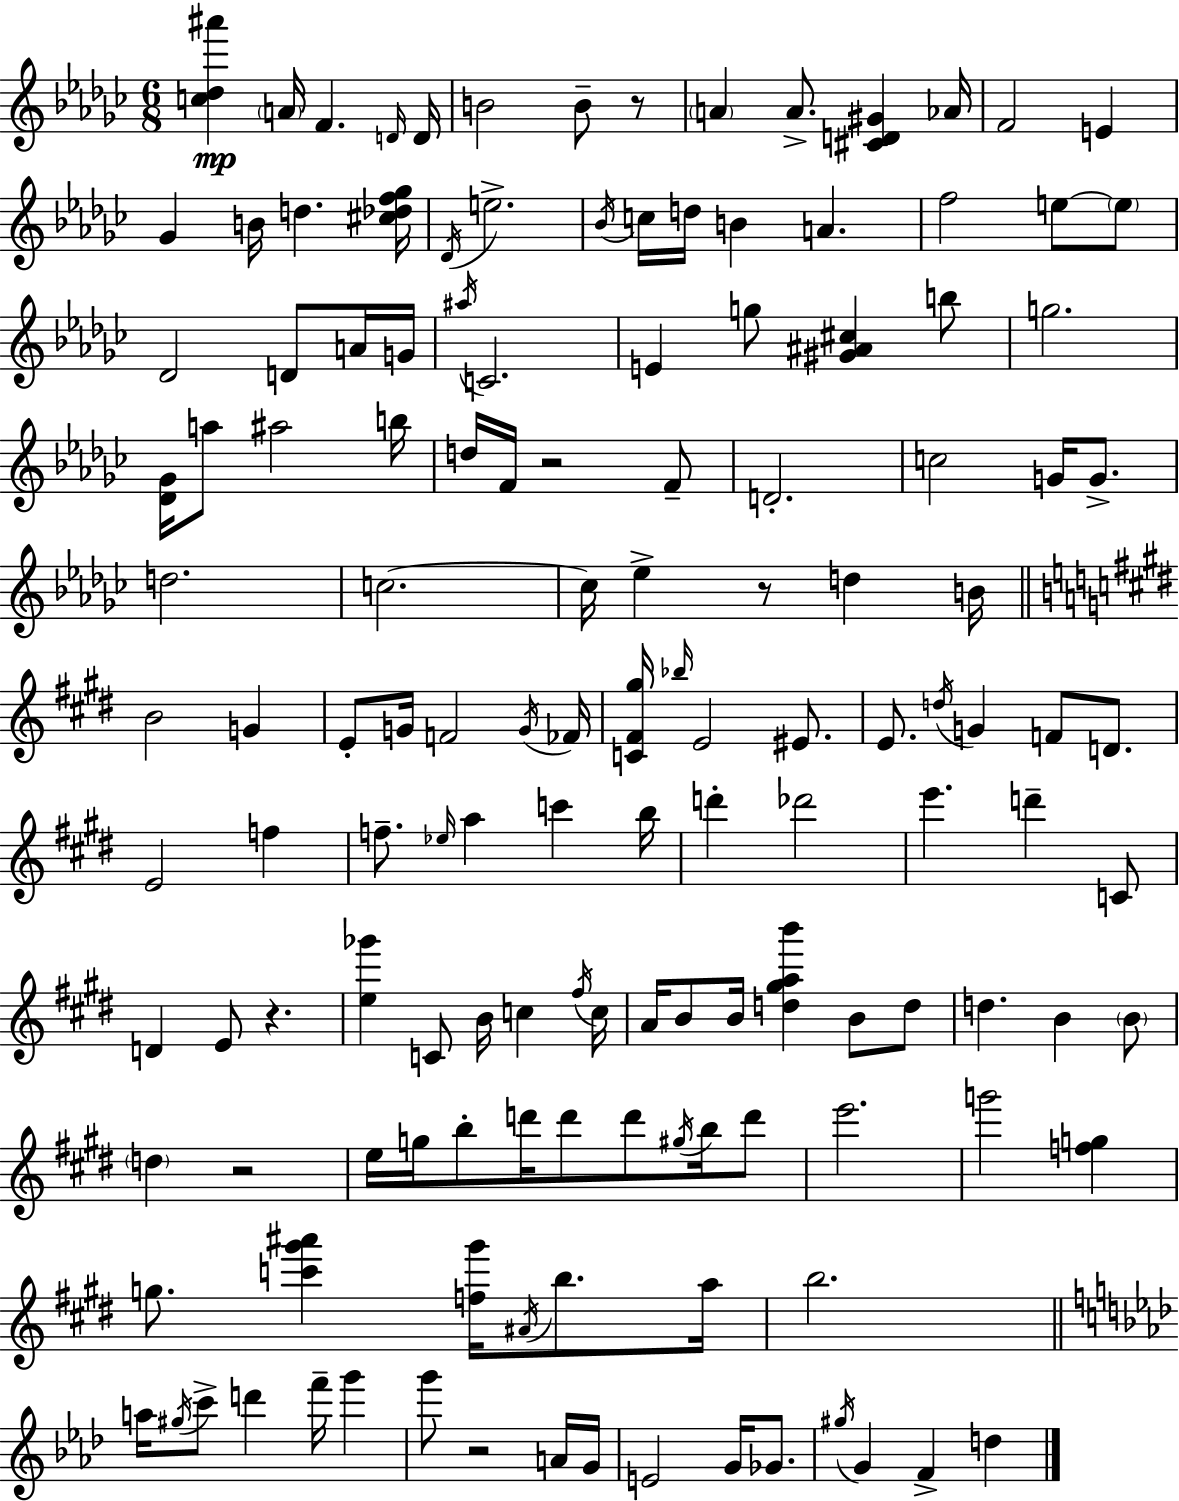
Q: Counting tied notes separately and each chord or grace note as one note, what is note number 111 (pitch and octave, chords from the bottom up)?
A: E6